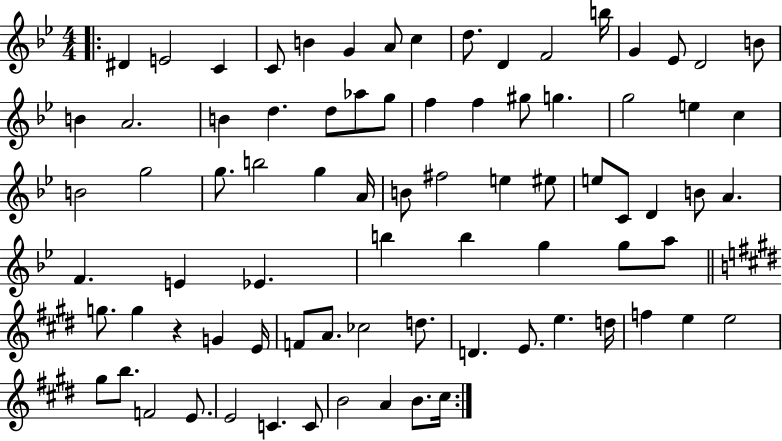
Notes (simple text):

D#4/q E4/h C4/q C4/e B4/q G4/q A4/e C5/q D5/e. D4/q F4/h B5/s G4/q Eb4/e D4/h B4/e B4/q A4/h. B4/q D5/q. D5/e Ab5/e G5/e F5/q F5/q G#5/e G5/q. G5/h E5/q C5/q B4/h G5/h G5/e. B5/h G5/q A4/s B4/e F#5/h E5/q E#5/e E5/e C4/e D4/q B4/e A4/q. F4/q. E4/q Eb4/q. B5/q B5/q G5/q G5/e A5/e G5/e. G5/q R/q G4/q E4/s F4/e A4/e. Cb5/h D5/e. D4/q. E4/e. E5/q. D5/s F5/q E5/q E5/h G#5/e B5/e. F4/h E4/e. E4/h C4/q. C4/e B4/h A4/q B4/e. C#5/s